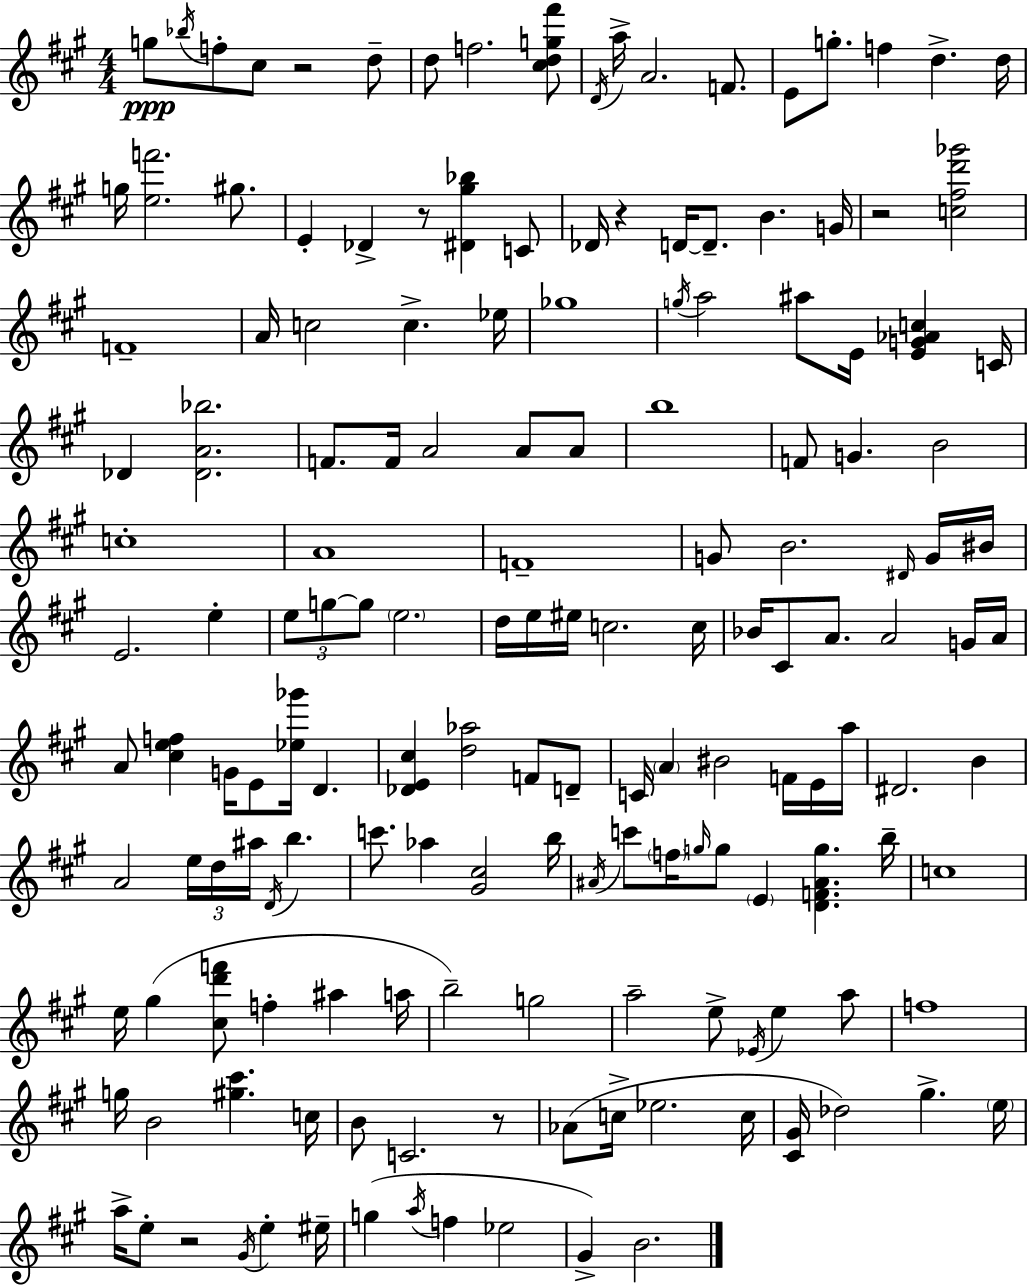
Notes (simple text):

G5/e {Bb5/s} F5/e C#5/e R/h D5/e D5/e F5/h. [C#5,D5,G5,F#6]/e {D4/s} A5/s A4/h. F4/e. E4/e G5/e. F5/q D5/q. D5/s G5/s [E5,F6]/h. G#5/e. E4/q Db4/q R/e [D#4,G#5,Bb5]/q C4/e Db4/s R/q D4/s D4/e. B4/q. G4/s R/h [C5,F#5,D6,Gb6]/h F4/w A4/s C5/h C5/q. Eb5/s Gb5/w {G5/s} A5/h A#5/e E4/s [E4,G4,Ab4,C5]/q C4/s Db4/q [Db4,A4,Bb5]/h. F4/e. F4/s A4/h A4/e A4/e B5/w F4/e G4/q. B4/h C5/w A4/w F4/w G4/e B4/h. {D#4/s} G4/s B#4/s E4/h. E5/q 3(E5/e G5/e G5/e) E5/h. D5/s E5/s E#5/s C5/h. C5/s Bb4/s C#4/e A4/e. A4/h G4/s A4/s A4/e [C#5,E5,F5]/q G4/s E4/e [Eb5,Gb6]/s D4/q. [Db4,E4,C#5]/q [D5,Ab5]/h F4/e D4/e C4/s A4/q B#4/h F4/s E4/s A5/s D#4/h. B4/q A4/h 3(E5/s D5/s A#5/s) {D4/s} B5/q. C6/e. Ab5/q [G#4,C#5]/h B5/s {A#4/s} C6/e F5/s {G5/s} G5/e E4/q [D4,F4,A#4,G5]/q. B5/s C5/w E5/s G#5/q [C#5,D6,F6]/e F5/q A#5/q A5/s B5/h G5/h A5/h E5/e {Eb4/s} E5/q A5/e F5/w G5/s B4/h [G#5,C#6]/q. C5/s B4/e C4/h. R/e Ab4/e C5/s Eb5/h. C5/s [C#4,G#4]/s Db5/h G#5/q. E5/s A5/s E5/e R/h {G#4/s} E5/q E#5/s G5/q {A5/s} F5/q Eb5/h G#4/q B4/h.